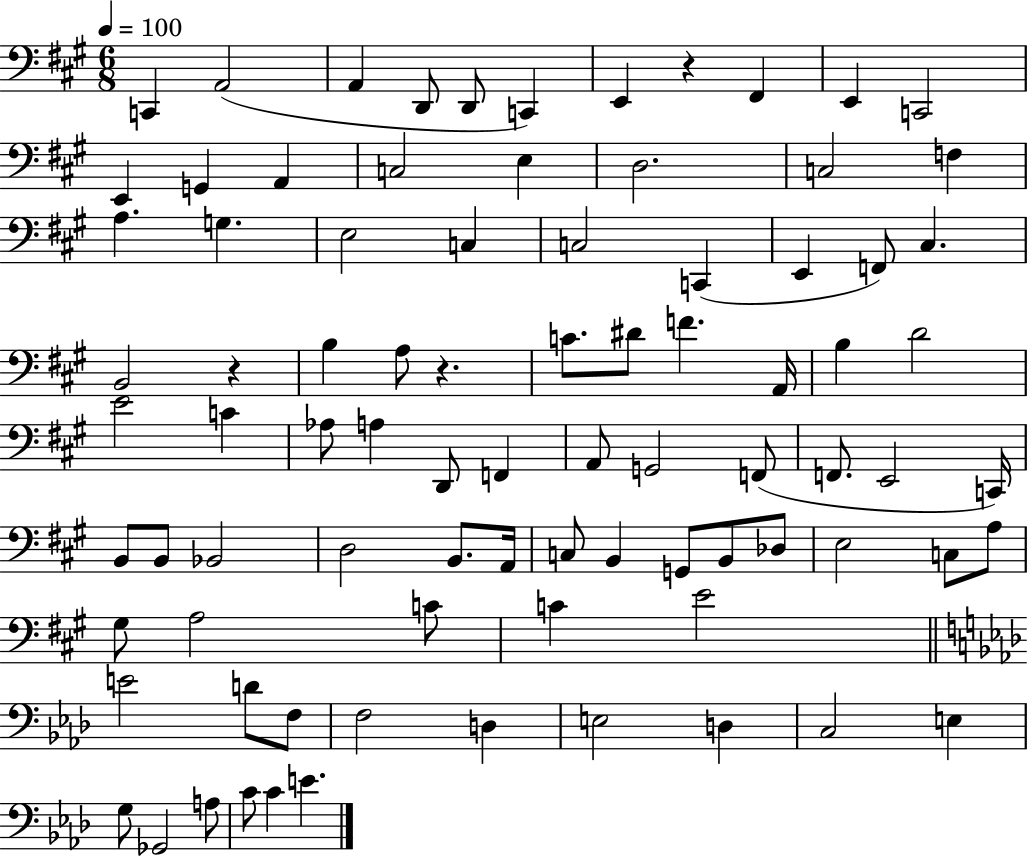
{
  \clef bass
  \numericTimeSignature
  \time 6/8
  \key a \major
  \tempo 4 = 100
  c,4 a,2( | a,4 d,8 d,8 c,4) | e,4 r4 fis,4 | e,4 c,2 | \break e,4 g,4 a,4 | c2 e4 | d2. | c2 f4 | \break a4. g4. | e2 c4 | c2 c,4( | e,4 f,8) cis4. | \break b,2 r4 | b4 a8 r4. | c'8. dis'8 f'4. a,16 | b4 d'2 | \break e'2 c'4 | aes8 a4 d,8 f,4 | a,8 g,2 f,8( | f,8. e,2 c,16) | \break b,8 b,8 bes,2 | d2 b,8. a,16 | c8 b,4 g,8 b,8 des8 | e2 c8 a8 | \break gis8 a2 c'8 | c'4 e'2 | \bar "||" \break \key f \minor e'2 d'8 f8 | f2 d4 | e2 d4 | c2 e4 | \break g8 ges,2 a8 | c'8 c'4 e'4. | \bar "|."
}